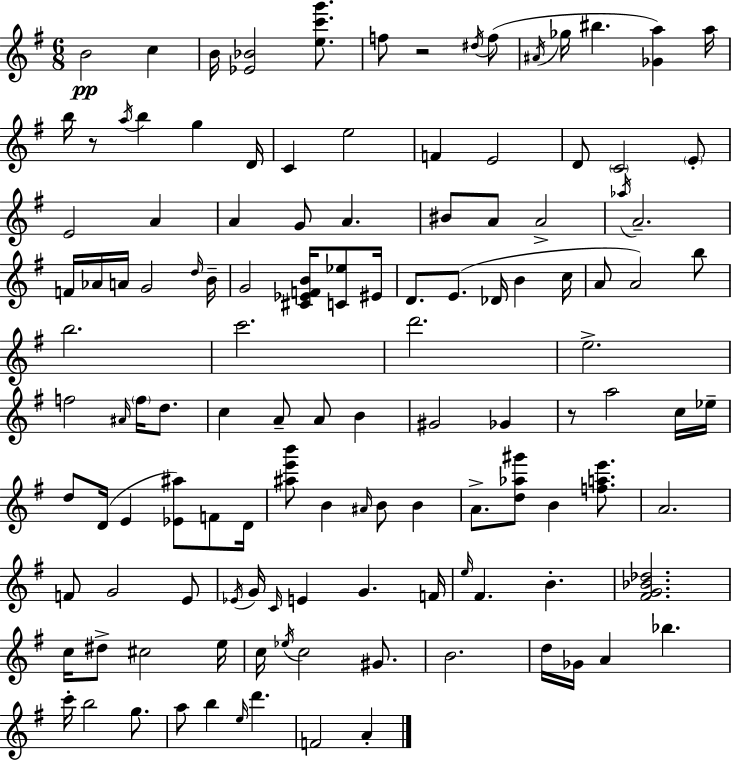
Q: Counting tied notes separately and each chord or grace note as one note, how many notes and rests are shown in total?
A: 124